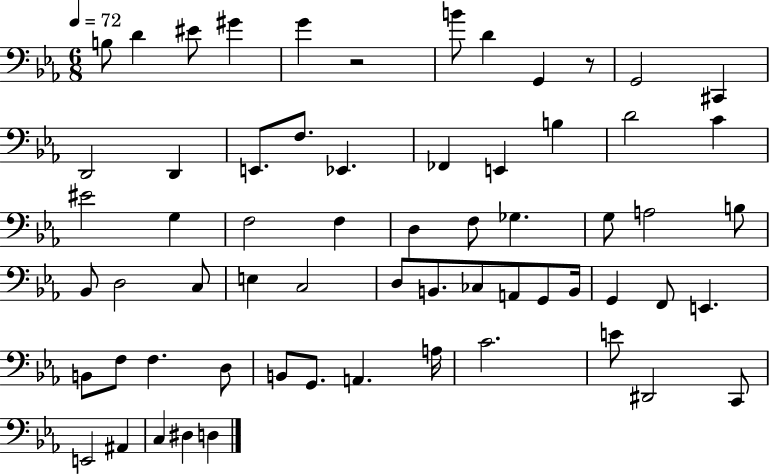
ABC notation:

X:1
T:
M:6/8
L:1/8
Q:1/4=72
K:Eb clef=bass
=B, D2 ^E ^G2 | G2 z4 | =B D2 G,,2 z | G,,4 ^C,,2 |
D,,4 D,,2 | =E,,3/2 F,3/2 _E,,3 | _F,,2 =E,,2 =B,2 | D4 C2 |
^E4 G,2 | F,4 F,2 | D,2 F, _G,3 | G, =A,4 =B, |
B,, D,4 C, | =E,2 C,4 | D, =B,,3/2 _C, =A,, G,, =B,,/2 | G,,2 F,, =E,,3 |
=B,, F, F,3 D, | =B,, G,,3/2 =A,,3 =A,/2 | C6 | =E ^D,,4 C,, |
=E,,4 ^A,,2 | C,2 ^D,2 =D,2 |]